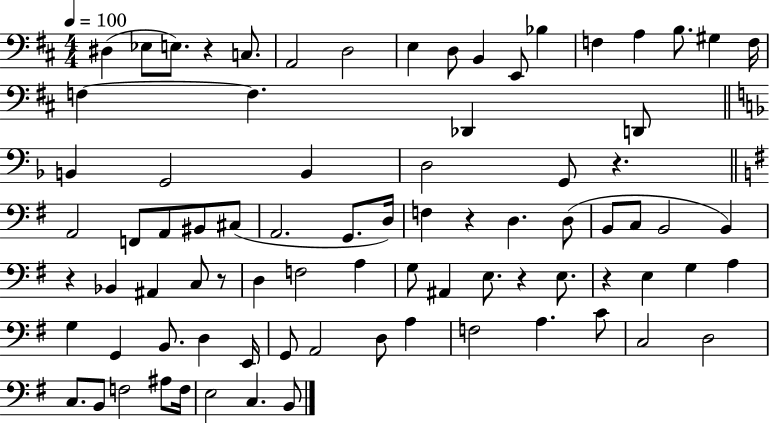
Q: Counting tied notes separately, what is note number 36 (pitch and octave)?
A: D3